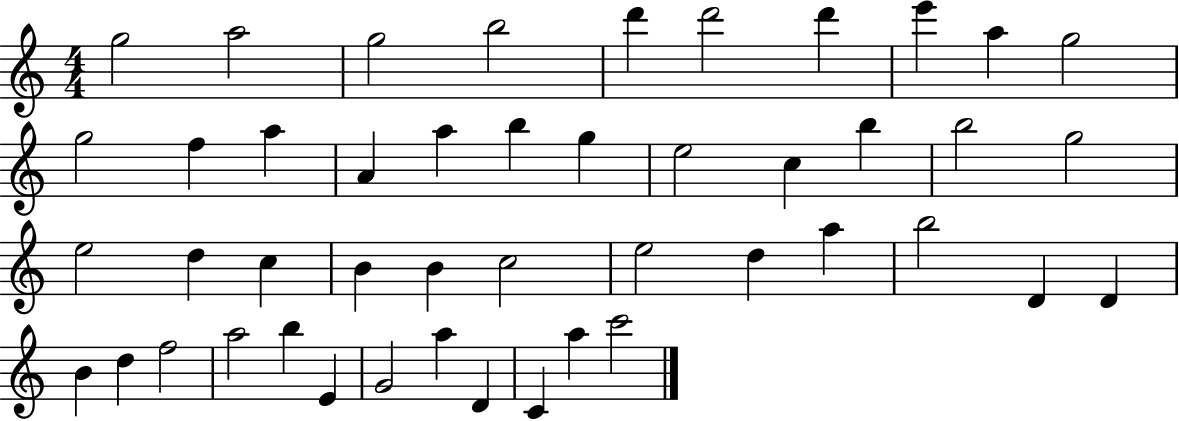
X:1
T:
M:4/4
L:1/8
K:C
g4 a4 | g4 b4 | d'2 d'4 d'2 | e'2 a2 g4 |
g4 f2 a2 | A2 a2 b2 g2 | e4 c2 b2 | b4 g4 |
e4 d2 c2 | B2 B2 c4 | e4 d2 a2 | b4 D2 D2 |
B2 d2 f4 | a4 b2 E2 | G4 a2 D2 | C2 a2 c'4 |]